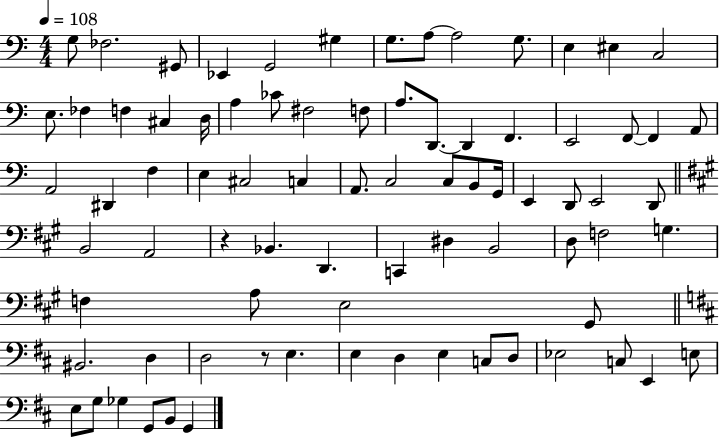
X:1
T:
M:4/4
L:1/8
Q:1/4=108
K:C clef=bass
G, _F,6 ^G,, | _E,,2 G,,4 ^G,2 | G,3/2 A,- A,4 G,3/2 | E,2 ^E,2 C,4 |
E,3/2 _F,2 =F,2 ^C,2 D,/2 | A,2 _C ^F,4 =F, | A,3/2 D,,3/2- D,,2 F,,3 | E,,4 F,,- F,,2 A,, |
A,,4 ^D,,2 F,2 | E,2 ^C,4 =C,2 | A,,3/2 C,4 C, B,, G,,/2 | E,,2 D,, E,,4 D,, ||
K:A clef=bass
B,,4 A,,4 | z2 _B,,3 D,,3 | =C,,2 ^D,2 B,,4 | D, =F,4 =G,3 |
=F,2 A, E,4 G,, ||
K:D clef=bass
^B,,6 D,2 | D,4 z E,3 | E,2 D,2 E,2 =C, D, | _E,4 =C, =E,,2 =E, |
E, G, _G,2 =G,, B,, =G,,2 |]